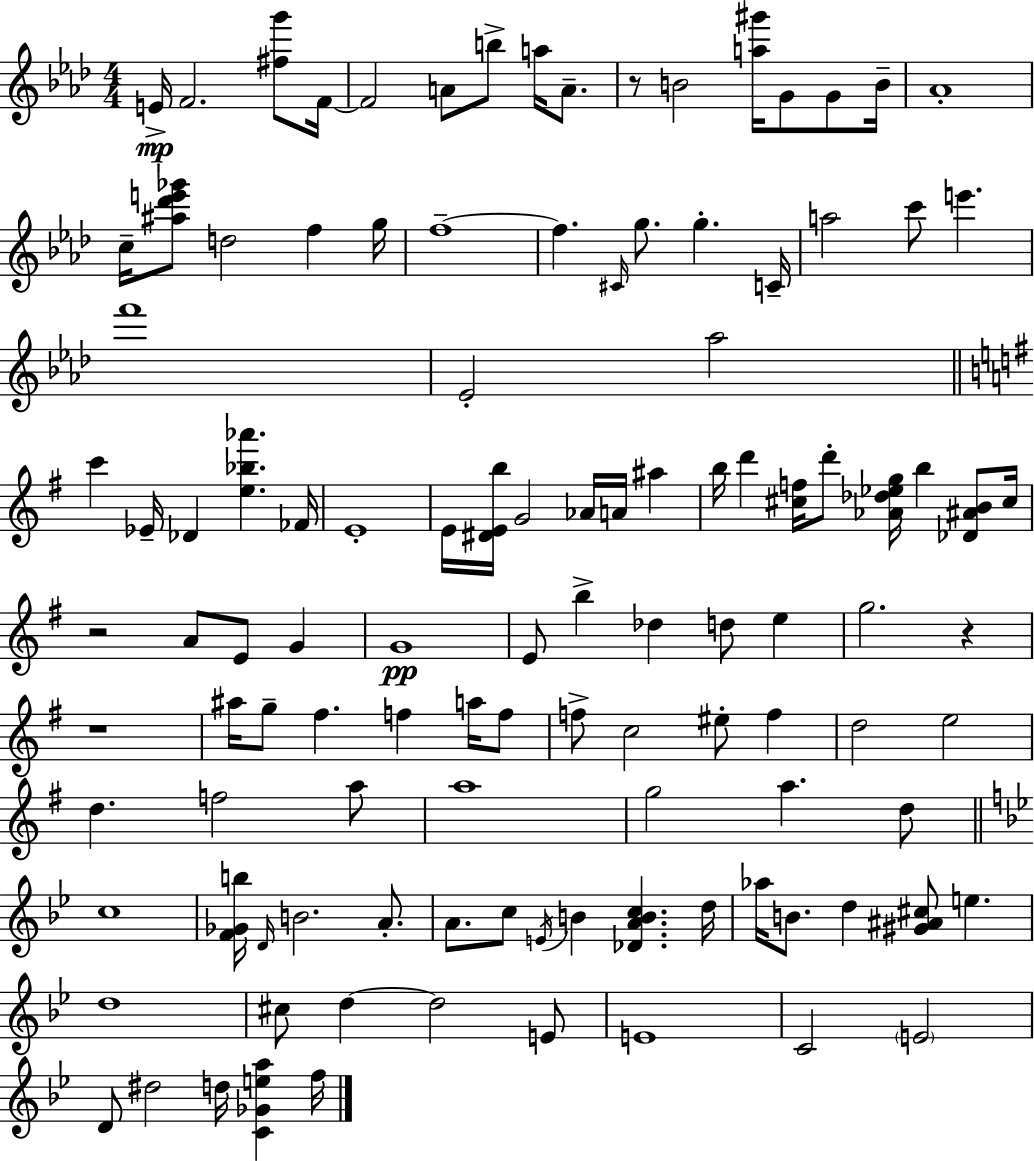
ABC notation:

X:1
T:
M:4/4
L:1/8
K:Ab
!mp!!accent!=E/2 F6 [^fg'] =F/2- | F4 =A !accent!=b =a/2 !tenuto!=A3/2 | z =B4 [=a^g']/2 =G =G !tenuto!=B/2 | .A8 |
!tenuto!c/2 [^ad'=e'_g'] =d4 f2 =g/2 | !tenuto!f8- | f3 {^C/2} g3/2 .g3 !tenuto!=C/2 | =a4 c' =e'3 |
f'8 | .E4 a4 ||
K:G
c'2 !tenuto!_E/2 _D2 [=e_b_a']3 _F/2 | .E8 | E/2 [^DEb]/2 G4 _A/2 =A/2 ^a2 | b/2 d'2 [^c=f]/2 .d' [_A_d_eg]/2 b2 [_D^AB] ^c/2 |
z4 A E G2 | !pp!G8 | E !accent!b2 _d2 =d e2 | g6 z2 |
z8 | ^a/2 !tenuto!g f3 =f2 =a/2 =f | !accent!=f c4 .^e =f2 | d4 e4 |
d3 =f4 a | a8 | g4 a3 d ||
K:Bb
c8 | [F_G=b]/2 {D/2} =B6 .A3/2 | A3/2 c {/=E/2} =B2 [_DA=Bc]3 =d/2 | _a/2 =B3/2 d2 [^G^A^c] =e3 |
d8 | ^c d2- d4 =E | =E8 | C4 =E4 |
D ^d4 =d/2 [C_G=ea]2 f/2 |]